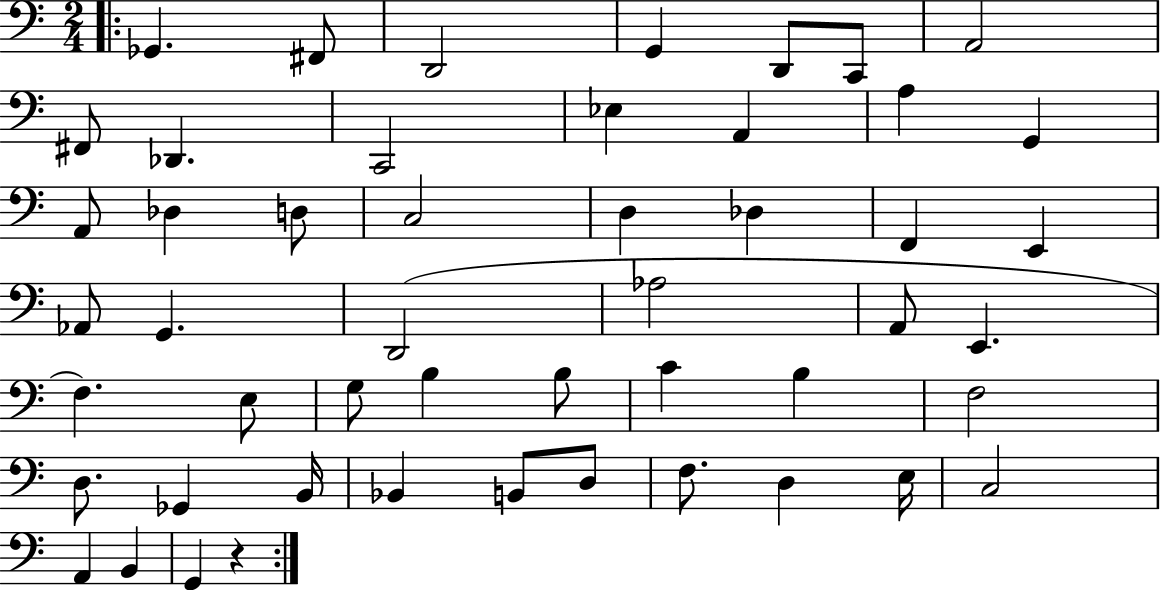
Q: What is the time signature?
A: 2/4